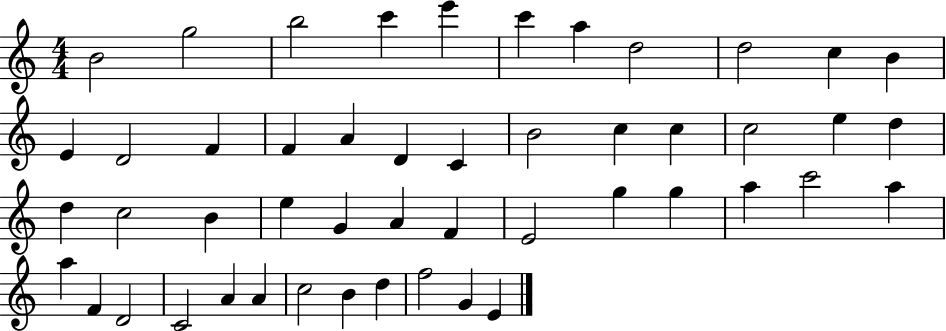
X:1
T:
M:4/4
L:1/8
K:C
B4 g4 | b4 c'2 e'2 | c'2 a2 d4 | d4 c2 B2 |
E2 D4 F2 | F2 A2 D2 C2 | B4 c2 c2 | c4 e2 d2 |
d2 c4 B2 | e2 G2 A2 F2 | E4 g2 g2 | a2 c'4 a2 |
a2 F2 D4 | C4 A2 A2 | c4 B2 d2 | f4 G2 E2 |]